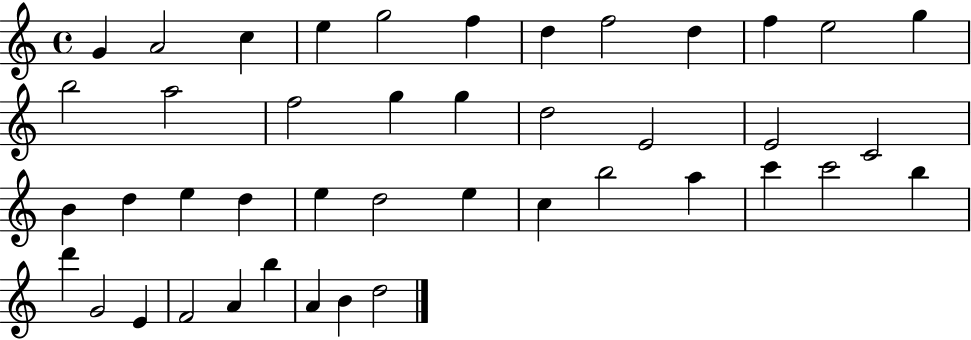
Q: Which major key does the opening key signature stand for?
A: C major